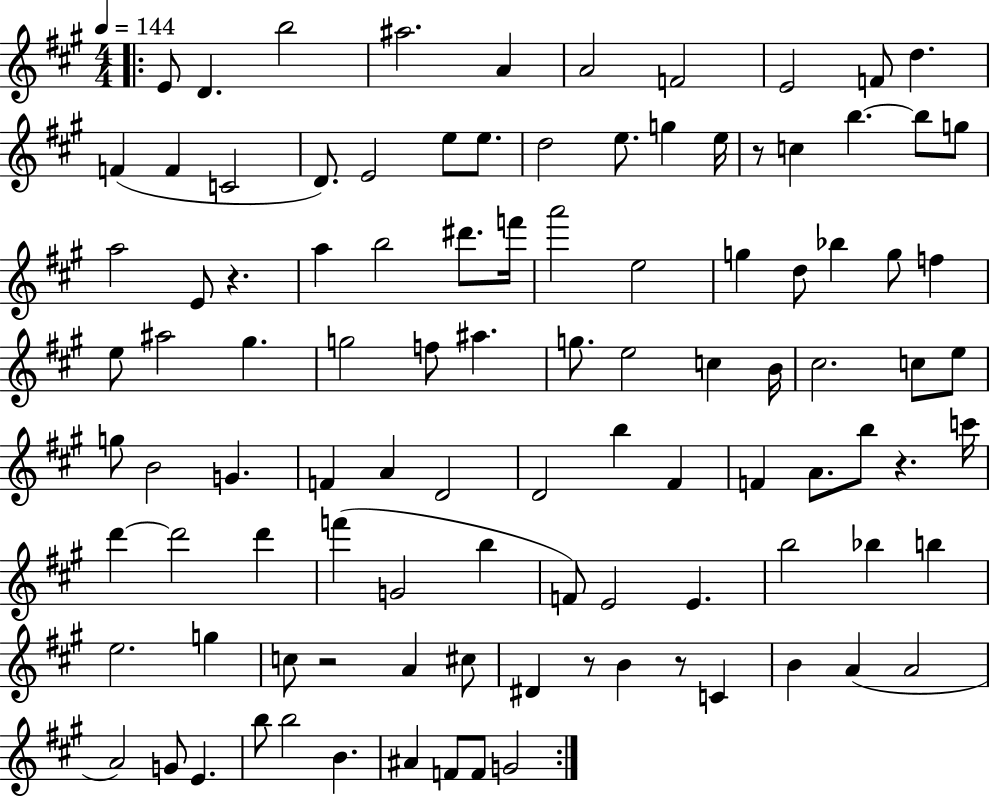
E4/e D4/q. B5/h A#5/h. A4/q A4/h F4/h E4/h F4/e D5/q. F4/q F4/q C4/h D4/e. E4/h E5/e E5/e. D5/h E5/e. G5/q E5/s R/e C5/q B5/q. B5/e G5/e A5/h E4/e R/q. A5/q B5/h D#6/e. F6/s A6/h E5/h G5/q D5/e Bb5/q G5/e F5/q E5/e A#5/h G#5/q. G5/h F5/e A#5/q. G5/e. E5/h C5/q B4/s C#5/h. C5/e E5/e G5/e B4/h G4/q. F4/q A4/q D4/h D4/h B5/q F#4/q F4/q A4/e. B5/e R/q. C6/s D6/q D6/h D6/q F6/q G4/h B5/q F4/e E4/h E4/q. B5/h Bb5/q B5/q E5/h. G5/q C5/e R/h A4/q C#5/e D#4/q R/e B4/q R/e C4/q B4/q A4/q A4/h A4/h G4/e E4/q. B5/e B5/h B4/q. A#4/q F4/e F4/e G4/h